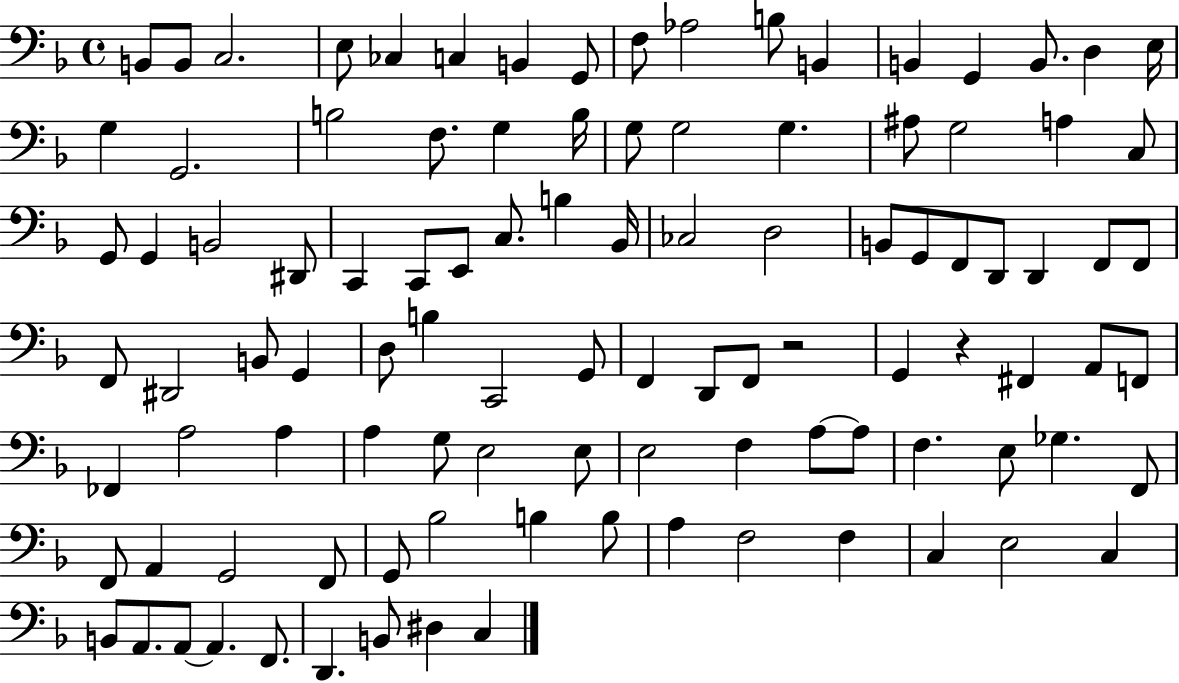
B2/e B2/e C3/h. E3/e Cb3/q C3/q B2/q G2/e F3/e Ab3/h B3/e B2/q B2/q G2/q B2/e. D3/q E3/s G3/q G2/h. B3/h F3/e. G3/q B3/s G3/e G3/h G3/q. A#3/e G3/h A3/q C3/e G2/e G2/q B2/h D#2/e C2/q C2/e E2/e C3/e. B3/q Bb2/s Cb3/h D3/h B2/e G2/e F2/e D2/e D2/q F2/e F2/e F2/e D#2/h B2/e G2/q D3/e B3/q C2/h G2/e F2/q D2/e F2/e R/h G2/q R/q F#2/q A2/e F2/e Fb2/q A3/h A3/q A3/q G3/e E3/h E3/e E3/h F3/q A3/e A3/e F3/q. E3/e Gb3/q. F2/e F2/e A2/q G2/h F2/e G2/e Bb3/h B3/q B3/e A3/q F3/h F3/q C3/q E3/h C3/q B2/e A2/e. A2/e A2/q. F2/e. D2/q. B2/e D#3/q C3/q